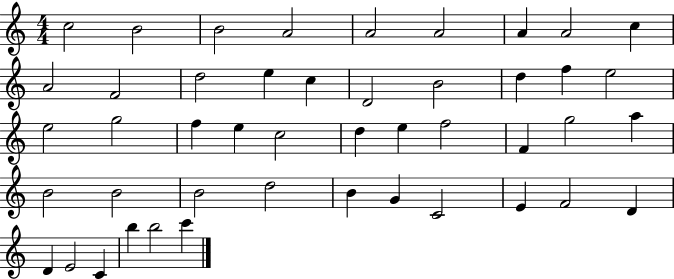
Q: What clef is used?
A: treble